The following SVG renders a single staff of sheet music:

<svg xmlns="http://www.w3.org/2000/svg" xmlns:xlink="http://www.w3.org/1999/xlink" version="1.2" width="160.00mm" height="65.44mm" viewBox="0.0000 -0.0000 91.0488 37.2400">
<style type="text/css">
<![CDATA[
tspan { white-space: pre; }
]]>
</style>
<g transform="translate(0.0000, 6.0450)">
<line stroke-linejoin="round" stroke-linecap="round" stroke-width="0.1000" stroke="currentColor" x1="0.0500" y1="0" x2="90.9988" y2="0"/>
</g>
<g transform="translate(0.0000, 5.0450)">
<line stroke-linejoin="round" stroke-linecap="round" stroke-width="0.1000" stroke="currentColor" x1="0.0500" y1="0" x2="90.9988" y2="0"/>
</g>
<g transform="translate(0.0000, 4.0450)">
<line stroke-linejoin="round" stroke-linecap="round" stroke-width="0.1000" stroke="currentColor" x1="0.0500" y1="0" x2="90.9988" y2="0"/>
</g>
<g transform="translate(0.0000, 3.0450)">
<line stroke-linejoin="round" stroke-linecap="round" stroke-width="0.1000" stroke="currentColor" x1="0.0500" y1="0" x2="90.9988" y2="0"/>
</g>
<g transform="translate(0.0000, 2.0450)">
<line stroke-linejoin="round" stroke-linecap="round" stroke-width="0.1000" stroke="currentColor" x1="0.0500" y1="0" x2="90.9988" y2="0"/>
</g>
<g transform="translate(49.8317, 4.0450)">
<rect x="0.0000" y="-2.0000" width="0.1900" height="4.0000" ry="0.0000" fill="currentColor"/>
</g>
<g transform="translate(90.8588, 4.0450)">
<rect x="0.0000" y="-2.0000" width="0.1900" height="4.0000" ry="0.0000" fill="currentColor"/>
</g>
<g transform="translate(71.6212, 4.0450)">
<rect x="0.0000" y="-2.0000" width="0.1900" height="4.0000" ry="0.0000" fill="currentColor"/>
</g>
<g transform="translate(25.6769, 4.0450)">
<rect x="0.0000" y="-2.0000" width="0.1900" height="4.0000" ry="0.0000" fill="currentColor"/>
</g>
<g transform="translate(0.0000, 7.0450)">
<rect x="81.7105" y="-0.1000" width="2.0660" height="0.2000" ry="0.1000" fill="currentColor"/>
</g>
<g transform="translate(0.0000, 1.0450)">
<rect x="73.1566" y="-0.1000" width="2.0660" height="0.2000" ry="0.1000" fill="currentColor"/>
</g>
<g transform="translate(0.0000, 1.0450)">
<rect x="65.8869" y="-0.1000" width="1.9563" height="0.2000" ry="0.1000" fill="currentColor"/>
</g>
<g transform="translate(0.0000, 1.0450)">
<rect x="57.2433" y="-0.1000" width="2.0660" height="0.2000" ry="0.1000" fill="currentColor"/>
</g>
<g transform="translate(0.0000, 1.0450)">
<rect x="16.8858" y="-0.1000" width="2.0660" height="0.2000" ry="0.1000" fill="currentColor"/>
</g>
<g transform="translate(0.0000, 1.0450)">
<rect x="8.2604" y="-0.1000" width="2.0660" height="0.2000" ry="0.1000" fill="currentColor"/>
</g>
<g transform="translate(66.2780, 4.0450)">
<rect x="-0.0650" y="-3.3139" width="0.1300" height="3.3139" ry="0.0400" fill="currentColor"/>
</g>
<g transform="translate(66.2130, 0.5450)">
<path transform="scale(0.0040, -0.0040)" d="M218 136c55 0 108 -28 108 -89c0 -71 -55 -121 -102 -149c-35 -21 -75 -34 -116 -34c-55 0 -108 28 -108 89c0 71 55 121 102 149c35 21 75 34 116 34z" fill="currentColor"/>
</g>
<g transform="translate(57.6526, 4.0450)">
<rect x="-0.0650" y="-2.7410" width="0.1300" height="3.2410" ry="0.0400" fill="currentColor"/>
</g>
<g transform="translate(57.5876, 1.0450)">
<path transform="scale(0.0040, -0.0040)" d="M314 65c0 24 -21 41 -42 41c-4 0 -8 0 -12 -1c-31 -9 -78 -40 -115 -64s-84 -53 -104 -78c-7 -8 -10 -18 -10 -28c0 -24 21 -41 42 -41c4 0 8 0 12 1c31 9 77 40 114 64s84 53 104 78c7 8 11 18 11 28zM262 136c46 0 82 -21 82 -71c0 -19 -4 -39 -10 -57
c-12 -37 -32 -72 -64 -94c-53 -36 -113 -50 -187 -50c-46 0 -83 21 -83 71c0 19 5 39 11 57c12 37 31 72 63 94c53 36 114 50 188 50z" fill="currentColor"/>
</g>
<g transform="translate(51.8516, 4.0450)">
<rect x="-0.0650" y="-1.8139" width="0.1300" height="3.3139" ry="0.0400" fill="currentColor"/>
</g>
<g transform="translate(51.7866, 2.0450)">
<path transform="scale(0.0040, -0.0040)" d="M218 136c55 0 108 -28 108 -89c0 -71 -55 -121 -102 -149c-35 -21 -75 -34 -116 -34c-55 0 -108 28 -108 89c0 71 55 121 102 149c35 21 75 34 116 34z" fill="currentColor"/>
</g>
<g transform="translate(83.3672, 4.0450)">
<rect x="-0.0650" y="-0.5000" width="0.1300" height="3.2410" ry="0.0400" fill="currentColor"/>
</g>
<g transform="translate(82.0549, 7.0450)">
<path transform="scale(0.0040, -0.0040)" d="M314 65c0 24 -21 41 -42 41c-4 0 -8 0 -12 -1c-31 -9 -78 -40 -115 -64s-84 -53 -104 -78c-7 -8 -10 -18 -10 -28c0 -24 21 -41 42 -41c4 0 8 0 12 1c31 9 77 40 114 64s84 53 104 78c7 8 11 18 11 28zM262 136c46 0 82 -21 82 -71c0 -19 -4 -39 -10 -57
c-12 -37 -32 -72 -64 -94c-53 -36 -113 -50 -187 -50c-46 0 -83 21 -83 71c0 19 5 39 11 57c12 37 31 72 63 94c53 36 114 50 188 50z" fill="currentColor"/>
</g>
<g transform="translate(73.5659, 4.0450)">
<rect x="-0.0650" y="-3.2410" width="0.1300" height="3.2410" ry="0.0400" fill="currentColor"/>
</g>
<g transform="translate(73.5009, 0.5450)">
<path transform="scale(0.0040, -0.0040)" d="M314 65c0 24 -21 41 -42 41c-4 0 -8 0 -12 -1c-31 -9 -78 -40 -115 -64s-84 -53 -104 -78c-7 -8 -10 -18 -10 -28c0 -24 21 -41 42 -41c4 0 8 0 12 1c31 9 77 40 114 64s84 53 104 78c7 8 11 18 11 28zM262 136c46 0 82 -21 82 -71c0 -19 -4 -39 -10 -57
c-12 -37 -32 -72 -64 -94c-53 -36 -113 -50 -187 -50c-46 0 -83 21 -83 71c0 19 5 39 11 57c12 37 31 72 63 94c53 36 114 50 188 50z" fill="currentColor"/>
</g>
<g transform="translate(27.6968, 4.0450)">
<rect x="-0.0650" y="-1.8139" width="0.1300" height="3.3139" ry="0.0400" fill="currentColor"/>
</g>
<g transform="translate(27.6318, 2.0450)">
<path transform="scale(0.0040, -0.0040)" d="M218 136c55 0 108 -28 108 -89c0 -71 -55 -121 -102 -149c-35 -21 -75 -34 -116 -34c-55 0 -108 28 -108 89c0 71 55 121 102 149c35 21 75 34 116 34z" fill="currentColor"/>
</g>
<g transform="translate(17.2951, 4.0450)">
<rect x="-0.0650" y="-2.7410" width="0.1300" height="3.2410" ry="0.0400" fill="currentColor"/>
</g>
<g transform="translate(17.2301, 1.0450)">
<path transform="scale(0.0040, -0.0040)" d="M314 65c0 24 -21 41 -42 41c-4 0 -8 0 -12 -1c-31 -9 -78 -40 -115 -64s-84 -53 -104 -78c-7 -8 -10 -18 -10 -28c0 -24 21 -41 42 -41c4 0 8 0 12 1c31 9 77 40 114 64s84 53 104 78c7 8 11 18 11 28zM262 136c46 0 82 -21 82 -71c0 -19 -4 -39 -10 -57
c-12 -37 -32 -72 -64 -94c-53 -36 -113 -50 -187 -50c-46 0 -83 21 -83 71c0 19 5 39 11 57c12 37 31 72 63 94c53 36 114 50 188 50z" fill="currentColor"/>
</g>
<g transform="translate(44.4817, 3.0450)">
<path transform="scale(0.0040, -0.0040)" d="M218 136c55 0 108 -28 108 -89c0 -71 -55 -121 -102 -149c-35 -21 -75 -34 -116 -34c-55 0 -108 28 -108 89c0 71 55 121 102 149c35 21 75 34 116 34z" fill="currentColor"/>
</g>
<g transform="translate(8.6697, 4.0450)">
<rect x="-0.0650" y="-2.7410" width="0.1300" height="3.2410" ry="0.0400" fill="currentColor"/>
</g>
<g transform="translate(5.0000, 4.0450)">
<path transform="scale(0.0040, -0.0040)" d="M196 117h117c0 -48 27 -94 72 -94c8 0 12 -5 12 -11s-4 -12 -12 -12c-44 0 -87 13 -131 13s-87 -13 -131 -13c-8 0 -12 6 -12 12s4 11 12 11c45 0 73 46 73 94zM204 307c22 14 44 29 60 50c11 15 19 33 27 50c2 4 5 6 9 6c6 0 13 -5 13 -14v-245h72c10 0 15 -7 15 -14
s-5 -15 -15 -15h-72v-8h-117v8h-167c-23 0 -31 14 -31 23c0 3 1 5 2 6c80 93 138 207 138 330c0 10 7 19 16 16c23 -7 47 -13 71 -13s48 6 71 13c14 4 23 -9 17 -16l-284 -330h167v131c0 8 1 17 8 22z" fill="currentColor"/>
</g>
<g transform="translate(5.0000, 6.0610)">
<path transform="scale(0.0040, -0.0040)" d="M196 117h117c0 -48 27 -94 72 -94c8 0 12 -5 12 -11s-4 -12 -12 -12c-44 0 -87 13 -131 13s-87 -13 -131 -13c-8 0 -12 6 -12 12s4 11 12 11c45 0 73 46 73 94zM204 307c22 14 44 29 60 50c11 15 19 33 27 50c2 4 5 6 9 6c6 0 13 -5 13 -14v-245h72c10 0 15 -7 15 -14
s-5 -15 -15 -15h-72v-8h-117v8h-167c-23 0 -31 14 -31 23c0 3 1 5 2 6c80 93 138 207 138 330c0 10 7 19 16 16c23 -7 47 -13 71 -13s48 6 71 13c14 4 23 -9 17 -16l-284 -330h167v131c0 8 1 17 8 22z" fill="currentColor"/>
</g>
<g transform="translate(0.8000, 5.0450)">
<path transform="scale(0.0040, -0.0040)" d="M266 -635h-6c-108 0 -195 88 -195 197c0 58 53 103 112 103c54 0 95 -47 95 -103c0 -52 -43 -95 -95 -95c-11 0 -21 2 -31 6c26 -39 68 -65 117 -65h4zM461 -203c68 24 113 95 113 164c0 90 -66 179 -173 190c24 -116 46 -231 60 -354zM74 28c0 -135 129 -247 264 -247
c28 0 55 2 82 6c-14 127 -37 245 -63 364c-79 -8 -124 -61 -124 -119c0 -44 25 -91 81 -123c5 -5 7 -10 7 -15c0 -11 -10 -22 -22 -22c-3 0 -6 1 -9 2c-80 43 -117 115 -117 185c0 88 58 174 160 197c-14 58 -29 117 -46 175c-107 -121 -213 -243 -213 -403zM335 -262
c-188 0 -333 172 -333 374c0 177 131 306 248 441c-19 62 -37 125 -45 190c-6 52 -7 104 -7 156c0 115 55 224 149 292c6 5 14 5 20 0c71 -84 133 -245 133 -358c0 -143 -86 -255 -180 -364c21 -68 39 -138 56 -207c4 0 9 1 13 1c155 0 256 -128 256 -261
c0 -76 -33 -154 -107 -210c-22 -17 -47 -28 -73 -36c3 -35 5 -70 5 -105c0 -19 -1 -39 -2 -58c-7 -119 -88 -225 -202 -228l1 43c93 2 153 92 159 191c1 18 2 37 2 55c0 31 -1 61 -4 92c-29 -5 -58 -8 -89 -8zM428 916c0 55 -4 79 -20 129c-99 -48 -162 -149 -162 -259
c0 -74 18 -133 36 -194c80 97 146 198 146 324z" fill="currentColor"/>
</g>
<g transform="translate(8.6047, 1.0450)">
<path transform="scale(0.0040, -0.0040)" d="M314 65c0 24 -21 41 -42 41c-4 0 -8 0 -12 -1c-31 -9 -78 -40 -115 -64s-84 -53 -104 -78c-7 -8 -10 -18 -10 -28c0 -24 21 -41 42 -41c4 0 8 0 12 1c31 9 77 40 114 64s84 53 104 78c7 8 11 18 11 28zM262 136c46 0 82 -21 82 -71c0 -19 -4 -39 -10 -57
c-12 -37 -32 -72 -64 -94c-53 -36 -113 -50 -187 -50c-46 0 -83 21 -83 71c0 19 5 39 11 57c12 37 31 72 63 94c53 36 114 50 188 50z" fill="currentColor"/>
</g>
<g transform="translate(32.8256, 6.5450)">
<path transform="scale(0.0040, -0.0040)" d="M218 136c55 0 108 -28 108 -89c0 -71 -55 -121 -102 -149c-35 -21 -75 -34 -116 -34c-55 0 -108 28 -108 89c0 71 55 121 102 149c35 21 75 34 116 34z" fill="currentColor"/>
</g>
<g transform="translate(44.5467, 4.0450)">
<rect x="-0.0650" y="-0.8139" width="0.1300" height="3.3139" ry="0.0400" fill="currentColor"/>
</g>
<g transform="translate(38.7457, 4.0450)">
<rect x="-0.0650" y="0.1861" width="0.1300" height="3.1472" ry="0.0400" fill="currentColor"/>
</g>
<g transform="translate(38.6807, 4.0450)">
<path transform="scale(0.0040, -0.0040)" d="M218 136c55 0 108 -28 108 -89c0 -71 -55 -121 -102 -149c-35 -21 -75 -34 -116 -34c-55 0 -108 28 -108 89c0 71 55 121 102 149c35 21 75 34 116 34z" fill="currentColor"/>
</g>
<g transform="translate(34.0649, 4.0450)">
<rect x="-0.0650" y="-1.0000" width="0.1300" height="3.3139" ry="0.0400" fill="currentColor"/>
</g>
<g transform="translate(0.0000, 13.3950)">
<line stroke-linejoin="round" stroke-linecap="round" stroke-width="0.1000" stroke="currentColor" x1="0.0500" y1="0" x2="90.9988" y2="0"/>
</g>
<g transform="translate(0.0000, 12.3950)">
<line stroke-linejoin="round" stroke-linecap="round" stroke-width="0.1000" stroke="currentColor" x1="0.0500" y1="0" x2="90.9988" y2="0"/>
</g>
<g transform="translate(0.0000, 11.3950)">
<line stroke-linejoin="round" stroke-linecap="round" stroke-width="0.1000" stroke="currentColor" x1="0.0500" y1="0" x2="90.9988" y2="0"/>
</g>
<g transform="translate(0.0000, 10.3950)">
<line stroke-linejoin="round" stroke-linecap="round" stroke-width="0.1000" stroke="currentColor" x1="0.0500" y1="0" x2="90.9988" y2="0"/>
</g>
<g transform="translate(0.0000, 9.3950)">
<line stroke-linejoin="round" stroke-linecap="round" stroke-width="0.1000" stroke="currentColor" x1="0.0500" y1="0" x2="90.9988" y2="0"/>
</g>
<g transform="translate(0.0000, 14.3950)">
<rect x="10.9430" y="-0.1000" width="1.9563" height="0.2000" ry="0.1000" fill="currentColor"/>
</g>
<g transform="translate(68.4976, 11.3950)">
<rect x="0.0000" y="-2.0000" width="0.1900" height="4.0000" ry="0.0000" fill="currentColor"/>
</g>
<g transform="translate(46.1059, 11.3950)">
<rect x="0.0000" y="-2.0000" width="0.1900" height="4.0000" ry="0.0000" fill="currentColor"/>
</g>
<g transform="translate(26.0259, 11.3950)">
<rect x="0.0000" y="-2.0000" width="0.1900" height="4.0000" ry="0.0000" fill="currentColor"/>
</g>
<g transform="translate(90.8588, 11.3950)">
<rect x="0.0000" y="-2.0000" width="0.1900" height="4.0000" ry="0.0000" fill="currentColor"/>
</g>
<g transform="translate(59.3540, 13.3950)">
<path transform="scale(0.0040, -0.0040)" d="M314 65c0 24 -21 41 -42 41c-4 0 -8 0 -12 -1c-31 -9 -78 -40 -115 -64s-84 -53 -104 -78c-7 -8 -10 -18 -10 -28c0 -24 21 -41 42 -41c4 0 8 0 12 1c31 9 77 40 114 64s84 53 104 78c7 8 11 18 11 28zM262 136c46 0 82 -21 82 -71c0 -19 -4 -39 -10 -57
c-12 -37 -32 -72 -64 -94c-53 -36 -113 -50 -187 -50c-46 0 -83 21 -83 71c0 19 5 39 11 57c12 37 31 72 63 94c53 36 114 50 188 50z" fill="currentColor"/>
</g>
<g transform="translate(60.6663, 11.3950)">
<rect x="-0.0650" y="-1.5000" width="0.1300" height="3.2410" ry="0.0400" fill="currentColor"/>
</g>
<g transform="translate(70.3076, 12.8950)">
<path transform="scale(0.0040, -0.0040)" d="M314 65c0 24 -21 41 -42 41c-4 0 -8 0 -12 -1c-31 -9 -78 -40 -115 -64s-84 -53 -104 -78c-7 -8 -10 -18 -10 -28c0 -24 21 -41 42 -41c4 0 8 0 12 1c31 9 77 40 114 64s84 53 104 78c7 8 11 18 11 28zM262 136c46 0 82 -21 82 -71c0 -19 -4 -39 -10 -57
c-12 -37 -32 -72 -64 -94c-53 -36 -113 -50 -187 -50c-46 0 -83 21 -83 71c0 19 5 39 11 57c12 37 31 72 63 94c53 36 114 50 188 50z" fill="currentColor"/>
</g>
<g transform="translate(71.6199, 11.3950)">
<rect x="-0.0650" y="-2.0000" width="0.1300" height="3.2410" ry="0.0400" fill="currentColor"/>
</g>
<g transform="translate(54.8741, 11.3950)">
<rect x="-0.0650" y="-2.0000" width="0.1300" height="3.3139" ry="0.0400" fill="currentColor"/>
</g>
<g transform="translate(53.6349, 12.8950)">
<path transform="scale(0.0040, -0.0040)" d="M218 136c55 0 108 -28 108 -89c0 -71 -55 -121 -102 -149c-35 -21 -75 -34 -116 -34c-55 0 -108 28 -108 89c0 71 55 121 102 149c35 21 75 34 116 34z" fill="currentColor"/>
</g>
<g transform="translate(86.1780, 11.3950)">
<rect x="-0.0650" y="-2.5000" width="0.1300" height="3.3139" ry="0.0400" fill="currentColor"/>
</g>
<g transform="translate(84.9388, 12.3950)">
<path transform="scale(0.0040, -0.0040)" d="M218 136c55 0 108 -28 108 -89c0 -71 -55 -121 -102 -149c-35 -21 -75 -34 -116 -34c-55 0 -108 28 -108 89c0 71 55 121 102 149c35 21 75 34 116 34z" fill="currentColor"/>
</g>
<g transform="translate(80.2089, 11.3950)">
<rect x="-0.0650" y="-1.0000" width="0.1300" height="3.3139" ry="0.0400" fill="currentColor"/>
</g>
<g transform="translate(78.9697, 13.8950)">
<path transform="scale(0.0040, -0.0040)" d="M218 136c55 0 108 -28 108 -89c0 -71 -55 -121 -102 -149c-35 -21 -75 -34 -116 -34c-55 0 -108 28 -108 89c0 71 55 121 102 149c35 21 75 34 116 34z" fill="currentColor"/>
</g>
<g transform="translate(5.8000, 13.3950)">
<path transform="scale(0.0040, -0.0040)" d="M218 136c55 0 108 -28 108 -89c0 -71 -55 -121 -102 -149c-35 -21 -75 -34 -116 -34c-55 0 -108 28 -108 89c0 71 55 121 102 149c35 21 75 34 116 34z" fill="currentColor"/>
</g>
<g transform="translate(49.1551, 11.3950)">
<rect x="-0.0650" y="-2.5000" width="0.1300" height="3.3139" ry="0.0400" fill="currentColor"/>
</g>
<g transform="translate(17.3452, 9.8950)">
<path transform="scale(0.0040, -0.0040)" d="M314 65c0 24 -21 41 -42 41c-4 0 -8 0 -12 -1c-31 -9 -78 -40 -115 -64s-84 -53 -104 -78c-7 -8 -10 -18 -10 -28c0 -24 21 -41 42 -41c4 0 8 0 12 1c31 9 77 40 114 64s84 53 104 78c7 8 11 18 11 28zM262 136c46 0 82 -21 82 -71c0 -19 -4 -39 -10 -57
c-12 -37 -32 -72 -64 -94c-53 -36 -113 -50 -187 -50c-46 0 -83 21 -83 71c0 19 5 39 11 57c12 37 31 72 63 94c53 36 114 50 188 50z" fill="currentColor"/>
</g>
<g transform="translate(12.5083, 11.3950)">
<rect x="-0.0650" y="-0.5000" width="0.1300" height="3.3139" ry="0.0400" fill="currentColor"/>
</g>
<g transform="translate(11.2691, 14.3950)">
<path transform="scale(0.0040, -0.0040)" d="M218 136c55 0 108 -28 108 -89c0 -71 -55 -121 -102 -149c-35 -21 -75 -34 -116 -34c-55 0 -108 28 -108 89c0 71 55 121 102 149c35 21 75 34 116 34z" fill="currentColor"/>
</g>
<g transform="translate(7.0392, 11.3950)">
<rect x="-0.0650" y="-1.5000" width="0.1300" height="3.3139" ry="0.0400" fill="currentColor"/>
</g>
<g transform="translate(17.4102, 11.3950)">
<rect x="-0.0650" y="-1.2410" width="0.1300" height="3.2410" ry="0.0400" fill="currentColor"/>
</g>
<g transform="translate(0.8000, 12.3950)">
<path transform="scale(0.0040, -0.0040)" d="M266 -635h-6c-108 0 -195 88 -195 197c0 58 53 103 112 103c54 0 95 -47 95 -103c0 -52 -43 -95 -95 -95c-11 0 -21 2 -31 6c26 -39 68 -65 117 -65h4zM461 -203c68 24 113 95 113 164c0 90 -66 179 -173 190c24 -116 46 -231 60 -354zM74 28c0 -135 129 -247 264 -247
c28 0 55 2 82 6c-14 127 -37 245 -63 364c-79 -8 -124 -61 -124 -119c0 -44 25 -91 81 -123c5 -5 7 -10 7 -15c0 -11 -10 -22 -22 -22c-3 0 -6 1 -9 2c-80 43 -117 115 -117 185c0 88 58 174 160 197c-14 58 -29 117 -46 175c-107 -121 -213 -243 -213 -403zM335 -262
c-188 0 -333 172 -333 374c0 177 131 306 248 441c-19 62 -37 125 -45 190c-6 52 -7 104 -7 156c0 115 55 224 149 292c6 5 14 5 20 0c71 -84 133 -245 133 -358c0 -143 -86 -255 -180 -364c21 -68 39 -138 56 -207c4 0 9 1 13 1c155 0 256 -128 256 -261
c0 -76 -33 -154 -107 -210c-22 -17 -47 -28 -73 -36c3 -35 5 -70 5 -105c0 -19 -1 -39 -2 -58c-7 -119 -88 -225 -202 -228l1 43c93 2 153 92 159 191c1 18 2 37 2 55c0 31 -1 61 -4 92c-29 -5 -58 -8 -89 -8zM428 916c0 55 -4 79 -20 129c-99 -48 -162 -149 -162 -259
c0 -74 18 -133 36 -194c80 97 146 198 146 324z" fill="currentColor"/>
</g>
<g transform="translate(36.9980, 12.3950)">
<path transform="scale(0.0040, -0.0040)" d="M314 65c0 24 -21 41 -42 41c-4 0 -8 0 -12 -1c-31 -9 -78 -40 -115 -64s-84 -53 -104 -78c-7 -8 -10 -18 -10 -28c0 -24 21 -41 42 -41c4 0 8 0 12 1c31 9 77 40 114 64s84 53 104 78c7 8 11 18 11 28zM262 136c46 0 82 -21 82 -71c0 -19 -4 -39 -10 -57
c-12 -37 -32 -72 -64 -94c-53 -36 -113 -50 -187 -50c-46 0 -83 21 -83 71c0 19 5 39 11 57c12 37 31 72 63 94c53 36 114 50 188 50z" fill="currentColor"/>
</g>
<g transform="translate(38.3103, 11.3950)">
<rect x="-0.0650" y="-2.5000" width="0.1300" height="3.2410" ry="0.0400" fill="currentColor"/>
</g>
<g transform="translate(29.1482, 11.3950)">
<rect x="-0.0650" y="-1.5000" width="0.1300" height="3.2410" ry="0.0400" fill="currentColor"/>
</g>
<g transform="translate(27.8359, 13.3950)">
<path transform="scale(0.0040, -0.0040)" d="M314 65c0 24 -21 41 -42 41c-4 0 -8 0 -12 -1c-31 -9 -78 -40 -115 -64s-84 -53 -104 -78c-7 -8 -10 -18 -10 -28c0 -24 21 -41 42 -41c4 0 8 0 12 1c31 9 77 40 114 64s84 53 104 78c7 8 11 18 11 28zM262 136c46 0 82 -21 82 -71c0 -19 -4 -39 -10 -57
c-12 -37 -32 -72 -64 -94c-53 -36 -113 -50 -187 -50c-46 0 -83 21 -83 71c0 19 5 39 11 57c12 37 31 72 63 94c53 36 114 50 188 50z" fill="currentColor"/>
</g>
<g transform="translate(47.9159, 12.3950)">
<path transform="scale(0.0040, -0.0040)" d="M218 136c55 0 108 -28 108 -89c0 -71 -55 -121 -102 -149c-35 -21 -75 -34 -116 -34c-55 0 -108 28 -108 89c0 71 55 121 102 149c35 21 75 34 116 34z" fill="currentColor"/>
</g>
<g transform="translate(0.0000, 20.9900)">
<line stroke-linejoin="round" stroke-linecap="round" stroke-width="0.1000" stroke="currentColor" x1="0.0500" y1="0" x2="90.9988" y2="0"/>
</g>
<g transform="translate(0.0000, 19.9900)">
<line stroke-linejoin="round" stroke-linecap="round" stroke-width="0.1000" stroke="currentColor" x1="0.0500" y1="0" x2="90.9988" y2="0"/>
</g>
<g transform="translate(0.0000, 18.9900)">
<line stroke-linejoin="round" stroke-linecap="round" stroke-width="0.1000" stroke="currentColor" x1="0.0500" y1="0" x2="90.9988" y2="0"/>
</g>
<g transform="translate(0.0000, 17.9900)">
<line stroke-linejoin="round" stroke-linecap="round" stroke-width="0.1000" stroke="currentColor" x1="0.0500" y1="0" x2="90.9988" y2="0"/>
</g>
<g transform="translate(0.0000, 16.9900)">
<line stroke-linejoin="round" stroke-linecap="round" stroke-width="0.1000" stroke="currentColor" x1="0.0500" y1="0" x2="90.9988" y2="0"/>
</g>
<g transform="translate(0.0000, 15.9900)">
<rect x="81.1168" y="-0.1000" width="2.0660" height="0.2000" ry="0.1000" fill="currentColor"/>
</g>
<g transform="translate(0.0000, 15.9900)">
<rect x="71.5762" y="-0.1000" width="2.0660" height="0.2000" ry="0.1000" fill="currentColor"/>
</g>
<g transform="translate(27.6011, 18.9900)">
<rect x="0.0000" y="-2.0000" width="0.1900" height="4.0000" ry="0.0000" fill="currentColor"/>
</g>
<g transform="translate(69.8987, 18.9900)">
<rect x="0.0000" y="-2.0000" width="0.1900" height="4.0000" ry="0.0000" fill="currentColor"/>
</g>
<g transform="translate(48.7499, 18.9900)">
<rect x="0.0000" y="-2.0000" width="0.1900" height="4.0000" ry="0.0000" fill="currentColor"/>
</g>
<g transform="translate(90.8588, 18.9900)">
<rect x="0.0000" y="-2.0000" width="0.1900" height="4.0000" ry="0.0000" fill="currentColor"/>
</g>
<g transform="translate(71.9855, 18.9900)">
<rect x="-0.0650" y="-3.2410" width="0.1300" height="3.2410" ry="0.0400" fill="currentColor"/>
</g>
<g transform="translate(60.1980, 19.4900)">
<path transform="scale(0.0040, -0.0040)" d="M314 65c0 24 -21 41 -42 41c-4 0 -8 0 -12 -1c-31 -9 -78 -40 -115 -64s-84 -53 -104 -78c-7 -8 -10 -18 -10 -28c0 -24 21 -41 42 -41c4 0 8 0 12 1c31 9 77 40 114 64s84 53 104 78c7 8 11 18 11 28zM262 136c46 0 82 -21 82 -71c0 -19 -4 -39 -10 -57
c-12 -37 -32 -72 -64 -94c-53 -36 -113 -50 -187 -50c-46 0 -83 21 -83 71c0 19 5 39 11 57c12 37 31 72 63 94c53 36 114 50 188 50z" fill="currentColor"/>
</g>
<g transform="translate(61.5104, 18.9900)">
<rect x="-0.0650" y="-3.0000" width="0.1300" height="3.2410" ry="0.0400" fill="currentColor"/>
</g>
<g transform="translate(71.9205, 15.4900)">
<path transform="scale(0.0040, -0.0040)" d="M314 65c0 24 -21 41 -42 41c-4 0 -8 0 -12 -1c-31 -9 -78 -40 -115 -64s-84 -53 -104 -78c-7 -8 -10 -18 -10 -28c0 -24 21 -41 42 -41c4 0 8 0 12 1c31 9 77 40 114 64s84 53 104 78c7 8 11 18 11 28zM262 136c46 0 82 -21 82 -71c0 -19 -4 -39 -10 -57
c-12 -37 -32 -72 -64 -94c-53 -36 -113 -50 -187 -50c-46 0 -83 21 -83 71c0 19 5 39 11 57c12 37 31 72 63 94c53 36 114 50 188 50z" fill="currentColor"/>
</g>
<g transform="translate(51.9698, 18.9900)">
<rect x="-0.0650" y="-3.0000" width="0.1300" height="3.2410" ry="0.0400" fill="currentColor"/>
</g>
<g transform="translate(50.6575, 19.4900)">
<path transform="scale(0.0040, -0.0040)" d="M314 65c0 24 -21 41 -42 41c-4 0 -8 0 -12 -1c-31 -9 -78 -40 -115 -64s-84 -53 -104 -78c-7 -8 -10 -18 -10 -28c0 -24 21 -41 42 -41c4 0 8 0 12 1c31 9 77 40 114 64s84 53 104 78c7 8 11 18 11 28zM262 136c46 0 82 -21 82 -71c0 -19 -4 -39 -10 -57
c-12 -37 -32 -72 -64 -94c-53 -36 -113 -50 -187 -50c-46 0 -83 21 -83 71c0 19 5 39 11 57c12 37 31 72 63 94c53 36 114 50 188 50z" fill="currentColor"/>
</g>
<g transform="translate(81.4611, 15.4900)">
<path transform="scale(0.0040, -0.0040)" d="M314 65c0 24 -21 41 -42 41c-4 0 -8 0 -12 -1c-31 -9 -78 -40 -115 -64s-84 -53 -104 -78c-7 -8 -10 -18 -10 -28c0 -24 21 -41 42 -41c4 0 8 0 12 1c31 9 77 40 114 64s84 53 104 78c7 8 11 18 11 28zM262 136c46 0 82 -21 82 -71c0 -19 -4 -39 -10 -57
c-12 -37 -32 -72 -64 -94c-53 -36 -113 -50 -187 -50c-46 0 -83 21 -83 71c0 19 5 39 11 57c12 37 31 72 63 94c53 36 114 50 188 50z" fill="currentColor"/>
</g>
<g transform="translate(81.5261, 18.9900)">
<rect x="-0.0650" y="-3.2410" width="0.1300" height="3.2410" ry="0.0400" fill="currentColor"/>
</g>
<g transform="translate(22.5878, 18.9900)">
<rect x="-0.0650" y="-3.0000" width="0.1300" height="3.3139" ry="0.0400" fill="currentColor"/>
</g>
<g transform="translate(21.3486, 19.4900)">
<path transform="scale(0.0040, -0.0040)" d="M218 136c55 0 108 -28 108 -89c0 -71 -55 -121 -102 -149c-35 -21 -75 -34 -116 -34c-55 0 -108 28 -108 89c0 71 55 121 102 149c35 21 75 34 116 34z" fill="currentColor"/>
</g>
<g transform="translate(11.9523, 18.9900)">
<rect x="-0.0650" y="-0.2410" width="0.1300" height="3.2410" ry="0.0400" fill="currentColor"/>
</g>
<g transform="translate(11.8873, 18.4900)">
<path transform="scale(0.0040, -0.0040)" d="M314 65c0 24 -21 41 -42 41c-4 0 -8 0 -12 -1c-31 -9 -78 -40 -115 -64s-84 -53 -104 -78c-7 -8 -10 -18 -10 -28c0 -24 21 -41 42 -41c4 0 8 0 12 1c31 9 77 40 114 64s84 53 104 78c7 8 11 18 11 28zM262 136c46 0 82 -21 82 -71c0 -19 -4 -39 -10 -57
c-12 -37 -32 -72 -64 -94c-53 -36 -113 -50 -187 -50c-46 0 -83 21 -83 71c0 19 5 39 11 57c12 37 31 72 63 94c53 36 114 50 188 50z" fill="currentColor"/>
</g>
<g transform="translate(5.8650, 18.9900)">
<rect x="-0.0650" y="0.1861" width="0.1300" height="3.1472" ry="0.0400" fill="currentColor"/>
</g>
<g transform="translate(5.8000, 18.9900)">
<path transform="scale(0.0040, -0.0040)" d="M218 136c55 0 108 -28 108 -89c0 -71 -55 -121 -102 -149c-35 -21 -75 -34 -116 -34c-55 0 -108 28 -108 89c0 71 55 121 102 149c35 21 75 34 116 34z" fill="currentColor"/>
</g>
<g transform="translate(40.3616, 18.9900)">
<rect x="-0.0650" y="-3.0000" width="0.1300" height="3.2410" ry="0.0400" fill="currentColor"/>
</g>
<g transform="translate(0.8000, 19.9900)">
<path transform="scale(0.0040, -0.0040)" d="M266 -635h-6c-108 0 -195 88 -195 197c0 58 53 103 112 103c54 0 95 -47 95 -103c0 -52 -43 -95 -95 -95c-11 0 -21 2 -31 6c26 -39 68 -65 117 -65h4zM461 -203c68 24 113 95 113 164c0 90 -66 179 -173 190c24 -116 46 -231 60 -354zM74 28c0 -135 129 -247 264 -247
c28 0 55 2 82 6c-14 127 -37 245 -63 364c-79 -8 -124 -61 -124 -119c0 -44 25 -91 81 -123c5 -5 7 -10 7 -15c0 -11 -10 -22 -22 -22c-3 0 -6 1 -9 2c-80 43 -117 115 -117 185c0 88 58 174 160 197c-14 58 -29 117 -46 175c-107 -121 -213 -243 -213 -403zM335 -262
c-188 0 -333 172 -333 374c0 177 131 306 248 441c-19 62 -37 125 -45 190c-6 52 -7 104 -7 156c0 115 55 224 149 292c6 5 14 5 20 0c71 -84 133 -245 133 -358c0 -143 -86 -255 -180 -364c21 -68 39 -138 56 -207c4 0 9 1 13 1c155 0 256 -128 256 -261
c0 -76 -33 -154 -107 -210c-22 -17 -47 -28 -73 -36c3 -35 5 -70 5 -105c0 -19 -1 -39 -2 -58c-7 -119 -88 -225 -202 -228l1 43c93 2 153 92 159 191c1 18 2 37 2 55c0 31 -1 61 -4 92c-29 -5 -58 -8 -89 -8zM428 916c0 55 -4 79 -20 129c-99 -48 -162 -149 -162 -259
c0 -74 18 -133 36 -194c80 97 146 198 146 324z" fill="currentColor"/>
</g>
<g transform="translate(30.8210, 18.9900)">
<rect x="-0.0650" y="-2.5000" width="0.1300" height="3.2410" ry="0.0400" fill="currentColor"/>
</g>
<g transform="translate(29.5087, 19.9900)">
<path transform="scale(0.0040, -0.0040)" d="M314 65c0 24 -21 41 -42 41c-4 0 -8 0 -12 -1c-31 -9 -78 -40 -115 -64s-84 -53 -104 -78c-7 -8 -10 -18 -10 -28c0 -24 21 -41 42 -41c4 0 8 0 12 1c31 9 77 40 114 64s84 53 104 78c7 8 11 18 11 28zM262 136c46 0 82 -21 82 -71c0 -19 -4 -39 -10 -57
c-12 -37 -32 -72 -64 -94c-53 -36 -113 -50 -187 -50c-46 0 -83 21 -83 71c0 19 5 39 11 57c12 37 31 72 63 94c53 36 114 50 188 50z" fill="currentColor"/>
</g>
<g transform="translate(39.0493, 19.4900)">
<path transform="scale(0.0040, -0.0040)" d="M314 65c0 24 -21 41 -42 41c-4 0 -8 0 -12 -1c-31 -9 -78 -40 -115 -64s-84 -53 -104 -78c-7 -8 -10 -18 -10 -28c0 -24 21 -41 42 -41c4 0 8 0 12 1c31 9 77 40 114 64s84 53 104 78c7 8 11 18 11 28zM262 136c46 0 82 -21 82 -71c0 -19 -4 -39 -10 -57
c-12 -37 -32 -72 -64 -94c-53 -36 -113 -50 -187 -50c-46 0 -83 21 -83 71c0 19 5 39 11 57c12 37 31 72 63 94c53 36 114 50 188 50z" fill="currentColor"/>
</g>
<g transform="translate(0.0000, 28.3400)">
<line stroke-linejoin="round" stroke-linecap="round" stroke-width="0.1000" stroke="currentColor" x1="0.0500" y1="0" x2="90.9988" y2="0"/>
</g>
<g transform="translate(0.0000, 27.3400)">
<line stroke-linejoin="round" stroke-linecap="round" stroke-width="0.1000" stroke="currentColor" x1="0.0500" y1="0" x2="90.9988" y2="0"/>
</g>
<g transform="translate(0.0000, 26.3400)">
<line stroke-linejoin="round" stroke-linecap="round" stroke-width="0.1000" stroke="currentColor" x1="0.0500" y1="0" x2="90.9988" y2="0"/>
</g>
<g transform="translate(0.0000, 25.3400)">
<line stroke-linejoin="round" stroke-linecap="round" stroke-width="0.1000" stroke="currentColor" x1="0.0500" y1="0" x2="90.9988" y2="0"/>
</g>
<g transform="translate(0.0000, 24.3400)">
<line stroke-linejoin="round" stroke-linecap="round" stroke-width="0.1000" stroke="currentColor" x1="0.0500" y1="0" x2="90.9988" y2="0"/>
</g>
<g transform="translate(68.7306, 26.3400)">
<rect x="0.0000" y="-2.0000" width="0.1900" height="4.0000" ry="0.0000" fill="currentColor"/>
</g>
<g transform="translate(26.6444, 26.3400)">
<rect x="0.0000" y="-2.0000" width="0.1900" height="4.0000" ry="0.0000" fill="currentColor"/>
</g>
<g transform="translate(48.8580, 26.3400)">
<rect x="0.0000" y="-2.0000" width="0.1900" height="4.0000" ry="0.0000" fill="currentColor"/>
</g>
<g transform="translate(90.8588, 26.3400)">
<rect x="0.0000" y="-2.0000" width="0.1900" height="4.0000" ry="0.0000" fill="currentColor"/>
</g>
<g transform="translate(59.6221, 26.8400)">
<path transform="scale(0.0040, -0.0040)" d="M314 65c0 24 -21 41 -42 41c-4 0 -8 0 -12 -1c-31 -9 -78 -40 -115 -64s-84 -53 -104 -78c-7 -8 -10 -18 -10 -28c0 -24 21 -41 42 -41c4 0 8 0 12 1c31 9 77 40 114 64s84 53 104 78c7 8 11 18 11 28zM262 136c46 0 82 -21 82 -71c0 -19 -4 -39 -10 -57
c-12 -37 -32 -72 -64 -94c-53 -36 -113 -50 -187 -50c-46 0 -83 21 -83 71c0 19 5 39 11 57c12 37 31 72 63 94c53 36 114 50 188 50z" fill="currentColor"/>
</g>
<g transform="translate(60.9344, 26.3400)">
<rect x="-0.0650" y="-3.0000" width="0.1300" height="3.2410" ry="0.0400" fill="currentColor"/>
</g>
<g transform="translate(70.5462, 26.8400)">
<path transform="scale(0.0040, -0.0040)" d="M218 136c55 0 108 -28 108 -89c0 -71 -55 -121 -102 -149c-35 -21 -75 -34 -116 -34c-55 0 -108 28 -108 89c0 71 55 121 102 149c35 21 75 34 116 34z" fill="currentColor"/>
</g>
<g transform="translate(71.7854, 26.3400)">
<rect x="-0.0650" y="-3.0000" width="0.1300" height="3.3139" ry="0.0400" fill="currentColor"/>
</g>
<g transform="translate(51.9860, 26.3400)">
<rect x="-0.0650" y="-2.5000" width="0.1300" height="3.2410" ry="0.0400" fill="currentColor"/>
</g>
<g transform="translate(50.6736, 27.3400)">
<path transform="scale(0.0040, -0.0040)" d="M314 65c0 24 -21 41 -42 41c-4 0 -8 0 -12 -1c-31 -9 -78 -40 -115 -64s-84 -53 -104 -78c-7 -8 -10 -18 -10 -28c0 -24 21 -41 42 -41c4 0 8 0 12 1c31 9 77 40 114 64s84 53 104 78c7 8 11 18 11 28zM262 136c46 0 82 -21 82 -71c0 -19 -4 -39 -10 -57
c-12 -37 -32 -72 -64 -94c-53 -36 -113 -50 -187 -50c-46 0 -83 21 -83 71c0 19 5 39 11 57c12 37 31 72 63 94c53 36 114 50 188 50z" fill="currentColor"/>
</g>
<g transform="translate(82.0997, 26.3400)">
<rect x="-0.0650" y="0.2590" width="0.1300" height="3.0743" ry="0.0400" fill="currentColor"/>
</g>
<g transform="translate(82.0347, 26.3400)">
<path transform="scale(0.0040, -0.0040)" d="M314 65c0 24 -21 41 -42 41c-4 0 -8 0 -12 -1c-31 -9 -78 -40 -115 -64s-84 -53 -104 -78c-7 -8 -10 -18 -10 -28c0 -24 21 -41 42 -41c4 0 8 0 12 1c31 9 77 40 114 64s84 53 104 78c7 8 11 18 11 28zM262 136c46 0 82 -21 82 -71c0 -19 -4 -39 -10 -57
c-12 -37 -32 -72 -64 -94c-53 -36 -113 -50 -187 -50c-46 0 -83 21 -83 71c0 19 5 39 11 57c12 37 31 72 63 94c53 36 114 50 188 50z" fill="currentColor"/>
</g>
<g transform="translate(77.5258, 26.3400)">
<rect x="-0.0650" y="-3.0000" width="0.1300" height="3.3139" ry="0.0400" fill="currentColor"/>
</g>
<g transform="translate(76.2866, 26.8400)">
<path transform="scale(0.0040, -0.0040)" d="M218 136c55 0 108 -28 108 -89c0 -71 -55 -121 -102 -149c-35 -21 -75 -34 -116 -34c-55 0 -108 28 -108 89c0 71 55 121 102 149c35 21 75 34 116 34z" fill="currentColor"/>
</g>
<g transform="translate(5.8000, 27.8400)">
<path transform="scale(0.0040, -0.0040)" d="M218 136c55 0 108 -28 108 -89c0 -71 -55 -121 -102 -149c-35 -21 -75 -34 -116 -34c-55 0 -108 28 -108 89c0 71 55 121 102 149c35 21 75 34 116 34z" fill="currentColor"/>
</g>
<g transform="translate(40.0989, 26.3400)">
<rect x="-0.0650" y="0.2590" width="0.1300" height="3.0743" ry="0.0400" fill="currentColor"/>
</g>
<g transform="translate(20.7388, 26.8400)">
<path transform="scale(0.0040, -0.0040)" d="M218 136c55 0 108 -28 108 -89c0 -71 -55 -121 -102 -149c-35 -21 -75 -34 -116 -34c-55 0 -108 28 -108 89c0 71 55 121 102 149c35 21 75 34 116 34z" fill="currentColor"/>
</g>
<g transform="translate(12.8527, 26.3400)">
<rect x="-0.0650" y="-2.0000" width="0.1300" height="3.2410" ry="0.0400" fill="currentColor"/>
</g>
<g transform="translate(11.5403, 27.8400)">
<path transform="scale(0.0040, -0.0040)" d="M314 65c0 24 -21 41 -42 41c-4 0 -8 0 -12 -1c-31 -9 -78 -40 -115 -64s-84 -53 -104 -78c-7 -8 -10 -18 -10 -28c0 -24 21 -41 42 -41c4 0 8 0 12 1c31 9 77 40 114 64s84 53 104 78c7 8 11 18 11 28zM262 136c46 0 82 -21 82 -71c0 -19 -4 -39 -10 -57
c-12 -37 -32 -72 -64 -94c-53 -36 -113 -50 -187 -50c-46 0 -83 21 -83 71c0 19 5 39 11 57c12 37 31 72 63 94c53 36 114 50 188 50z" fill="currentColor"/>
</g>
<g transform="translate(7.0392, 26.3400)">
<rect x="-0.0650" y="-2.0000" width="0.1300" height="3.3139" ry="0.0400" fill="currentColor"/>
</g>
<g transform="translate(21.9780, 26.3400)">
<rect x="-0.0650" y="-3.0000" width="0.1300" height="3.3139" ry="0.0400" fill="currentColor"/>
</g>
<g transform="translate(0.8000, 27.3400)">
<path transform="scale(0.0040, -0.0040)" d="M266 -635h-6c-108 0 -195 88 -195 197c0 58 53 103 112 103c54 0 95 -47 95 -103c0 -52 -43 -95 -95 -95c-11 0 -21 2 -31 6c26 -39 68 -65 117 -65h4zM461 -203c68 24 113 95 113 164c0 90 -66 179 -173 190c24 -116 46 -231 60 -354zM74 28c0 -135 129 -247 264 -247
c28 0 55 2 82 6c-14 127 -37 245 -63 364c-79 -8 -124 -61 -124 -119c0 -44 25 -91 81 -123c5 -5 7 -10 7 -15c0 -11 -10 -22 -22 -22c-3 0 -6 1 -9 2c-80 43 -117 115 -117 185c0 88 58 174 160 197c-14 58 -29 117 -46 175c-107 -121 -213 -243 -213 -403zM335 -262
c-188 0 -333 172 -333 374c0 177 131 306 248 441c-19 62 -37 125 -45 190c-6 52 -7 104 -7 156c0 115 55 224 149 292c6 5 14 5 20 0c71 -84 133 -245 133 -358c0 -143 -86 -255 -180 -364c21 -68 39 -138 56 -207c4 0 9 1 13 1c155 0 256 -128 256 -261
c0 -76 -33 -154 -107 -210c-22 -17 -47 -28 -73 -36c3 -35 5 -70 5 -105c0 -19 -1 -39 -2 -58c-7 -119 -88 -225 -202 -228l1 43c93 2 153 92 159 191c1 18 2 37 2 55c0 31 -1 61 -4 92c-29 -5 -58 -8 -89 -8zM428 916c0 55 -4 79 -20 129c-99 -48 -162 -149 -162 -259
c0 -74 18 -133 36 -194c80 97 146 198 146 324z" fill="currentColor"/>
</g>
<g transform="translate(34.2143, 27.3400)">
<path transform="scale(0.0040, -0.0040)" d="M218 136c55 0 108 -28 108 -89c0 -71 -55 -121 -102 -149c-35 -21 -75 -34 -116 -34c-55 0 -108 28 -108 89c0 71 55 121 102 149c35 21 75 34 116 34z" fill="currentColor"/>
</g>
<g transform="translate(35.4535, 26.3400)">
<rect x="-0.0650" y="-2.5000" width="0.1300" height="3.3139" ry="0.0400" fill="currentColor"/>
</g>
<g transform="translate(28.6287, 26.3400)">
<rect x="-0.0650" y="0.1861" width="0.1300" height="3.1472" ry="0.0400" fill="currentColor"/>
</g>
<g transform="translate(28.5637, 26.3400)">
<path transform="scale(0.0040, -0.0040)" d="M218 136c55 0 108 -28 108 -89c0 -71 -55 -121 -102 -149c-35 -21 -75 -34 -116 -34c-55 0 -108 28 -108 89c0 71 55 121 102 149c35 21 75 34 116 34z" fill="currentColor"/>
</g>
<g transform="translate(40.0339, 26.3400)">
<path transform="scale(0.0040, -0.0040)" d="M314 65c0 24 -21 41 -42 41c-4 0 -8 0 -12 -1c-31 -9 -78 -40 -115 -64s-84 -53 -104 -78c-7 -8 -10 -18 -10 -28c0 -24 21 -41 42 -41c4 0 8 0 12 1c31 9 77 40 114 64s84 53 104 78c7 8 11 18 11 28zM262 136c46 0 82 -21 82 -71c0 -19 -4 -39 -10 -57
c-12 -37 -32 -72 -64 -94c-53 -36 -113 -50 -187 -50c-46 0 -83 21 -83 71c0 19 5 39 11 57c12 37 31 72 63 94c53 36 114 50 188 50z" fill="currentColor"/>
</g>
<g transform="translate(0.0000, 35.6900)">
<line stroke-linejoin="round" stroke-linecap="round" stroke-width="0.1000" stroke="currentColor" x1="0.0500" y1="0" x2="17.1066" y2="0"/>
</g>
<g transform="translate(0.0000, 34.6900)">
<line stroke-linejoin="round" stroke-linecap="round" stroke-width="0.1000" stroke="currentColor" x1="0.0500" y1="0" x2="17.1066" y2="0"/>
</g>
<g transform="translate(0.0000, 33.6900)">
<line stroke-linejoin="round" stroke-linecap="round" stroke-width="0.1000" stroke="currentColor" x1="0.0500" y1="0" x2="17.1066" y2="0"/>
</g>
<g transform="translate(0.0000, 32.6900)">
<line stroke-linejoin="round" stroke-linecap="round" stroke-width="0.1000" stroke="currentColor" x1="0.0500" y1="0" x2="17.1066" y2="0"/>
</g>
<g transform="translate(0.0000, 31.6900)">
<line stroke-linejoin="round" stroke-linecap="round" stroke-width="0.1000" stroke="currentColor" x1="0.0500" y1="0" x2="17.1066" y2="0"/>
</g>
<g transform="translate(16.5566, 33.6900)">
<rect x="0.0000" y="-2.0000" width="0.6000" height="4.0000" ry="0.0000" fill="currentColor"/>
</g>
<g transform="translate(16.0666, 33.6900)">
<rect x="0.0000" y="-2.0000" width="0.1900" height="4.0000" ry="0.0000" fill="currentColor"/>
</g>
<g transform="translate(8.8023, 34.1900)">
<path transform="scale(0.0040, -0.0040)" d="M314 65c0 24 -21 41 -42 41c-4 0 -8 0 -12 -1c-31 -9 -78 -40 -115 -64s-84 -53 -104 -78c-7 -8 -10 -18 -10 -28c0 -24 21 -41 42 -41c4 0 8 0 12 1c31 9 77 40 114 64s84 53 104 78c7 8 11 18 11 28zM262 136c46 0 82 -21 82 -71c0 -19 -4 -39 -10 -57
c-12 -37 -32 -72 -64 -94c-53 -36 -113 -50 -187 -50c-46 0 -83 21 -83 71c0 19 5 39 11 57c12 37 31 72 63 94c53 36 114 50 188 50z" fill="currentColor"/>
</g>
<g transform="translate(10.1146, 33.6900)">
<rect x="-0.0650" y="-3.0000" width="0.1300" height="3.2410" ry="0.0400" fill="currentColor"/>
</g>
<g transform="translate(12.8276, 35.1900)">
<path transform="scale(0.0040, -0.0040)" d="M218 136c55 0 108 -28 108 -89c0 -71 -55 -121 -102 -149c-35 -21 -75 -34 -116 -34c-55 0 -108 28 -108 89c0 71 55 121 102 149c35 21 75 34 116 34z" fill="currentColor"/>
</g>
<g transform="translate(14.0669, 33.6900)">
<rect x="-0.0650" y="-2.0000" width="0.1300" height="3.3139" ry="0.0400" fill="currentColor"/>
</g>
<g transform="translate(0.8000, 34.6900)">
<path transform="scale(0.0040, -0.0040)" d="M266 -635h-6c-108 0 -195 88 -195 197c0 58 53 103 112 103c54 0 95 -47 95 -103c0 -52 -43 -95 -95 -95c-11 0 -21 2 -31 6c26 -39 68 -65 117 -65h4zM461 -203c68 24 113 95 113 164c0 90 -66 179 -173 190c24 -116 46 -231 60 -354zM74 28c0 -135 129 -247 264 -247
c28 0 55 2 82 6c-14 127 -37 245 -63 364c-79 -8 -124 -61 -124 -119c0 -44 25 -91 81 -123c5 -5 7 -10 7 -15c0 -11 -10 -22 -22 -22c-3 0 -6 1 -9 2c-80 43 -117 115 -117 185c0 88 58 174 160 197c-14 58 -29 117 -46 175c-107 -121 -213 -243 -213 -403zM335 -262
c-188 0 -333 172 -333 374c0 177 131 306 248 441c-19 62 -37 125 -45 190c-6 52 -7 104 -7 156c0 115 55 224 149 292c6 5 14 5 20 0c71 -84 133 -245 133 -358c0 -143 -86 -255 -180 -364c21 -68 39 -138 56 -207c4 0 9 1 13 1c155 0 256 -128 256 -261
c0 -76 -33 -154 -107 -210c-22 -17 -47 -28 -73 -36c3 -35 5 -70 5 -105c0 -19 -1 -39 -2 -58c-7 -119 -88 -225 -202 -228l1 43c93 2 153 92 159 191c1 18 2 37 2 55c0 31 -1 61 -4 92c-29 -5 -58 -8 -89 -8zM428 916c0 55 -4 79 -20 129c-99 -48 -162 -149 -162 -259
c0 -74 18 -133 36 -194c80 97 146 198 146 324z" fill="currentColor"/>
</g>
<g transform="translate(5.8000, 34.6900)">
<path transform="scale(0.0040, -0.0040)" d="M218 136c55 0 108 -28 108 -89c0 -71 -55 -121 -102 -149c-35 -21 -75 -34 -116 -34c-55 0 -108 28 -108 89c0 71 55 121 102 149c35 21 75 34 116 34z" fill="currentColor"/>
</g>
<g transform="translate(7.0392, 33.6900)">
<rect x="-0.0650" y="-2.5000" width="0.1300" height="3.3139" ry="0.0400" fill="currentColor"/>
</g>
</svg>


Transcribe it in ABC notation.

X:1
T:
M:4/4
L:1/8
K:C
a4 a4 | f2 D2 B2 d2 | f2 a4 b2 | b4 C4 |
E2 C2 e4 | E4 G4 | G2 F2 E4 | F4 D2 G2 |
B2 c4 A2 | G4 A4 | A4 A4 | b4 b4 |
F2 F4 A2 | B2 G2 B4 | G4 A4 | A2 A2 B4 |
G2 A4 F2 |]